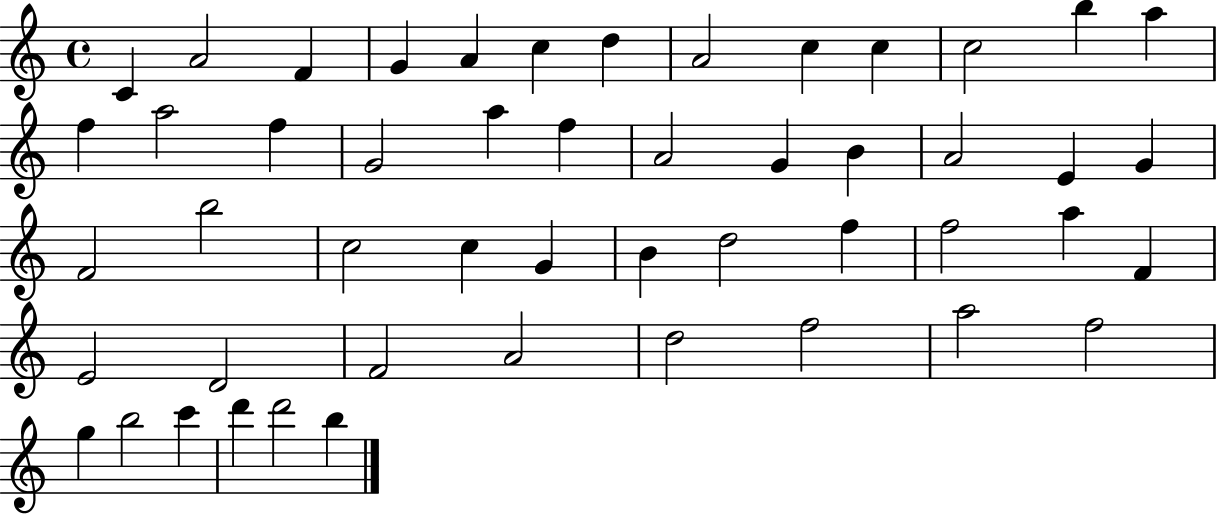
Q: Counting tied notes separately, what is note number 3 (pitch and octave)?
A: F4